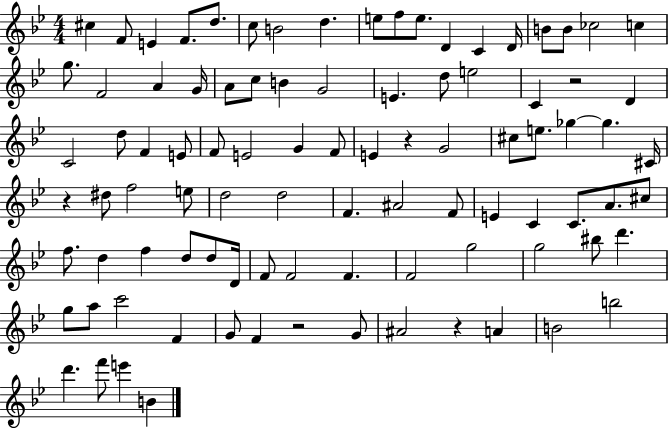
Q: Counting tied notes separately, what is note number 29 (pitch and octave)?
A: E5